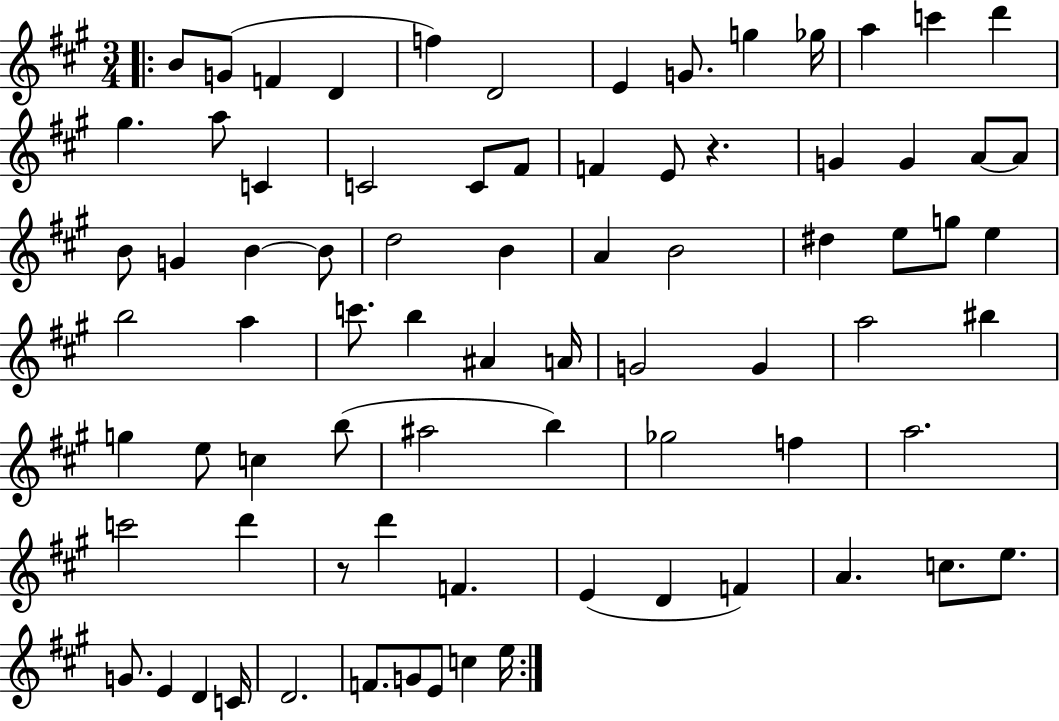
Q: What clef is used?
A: treble